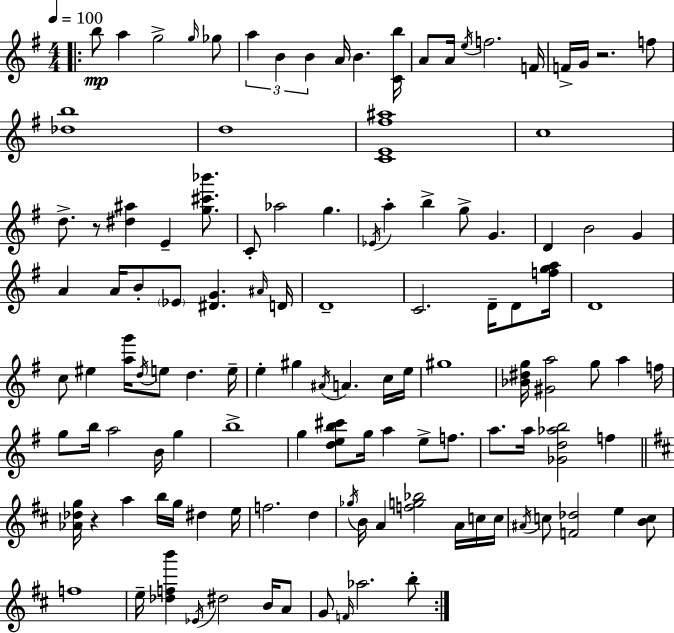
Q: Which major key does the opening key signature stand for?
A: G major